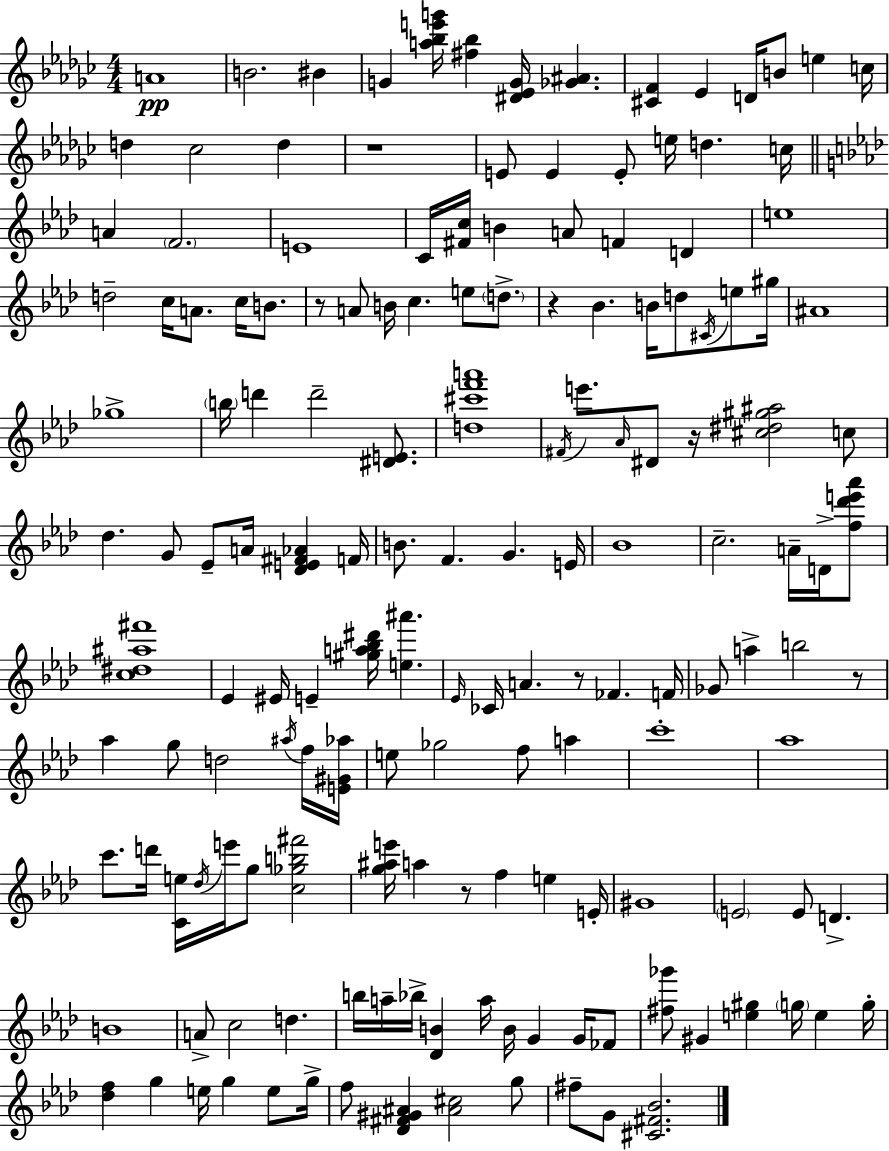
A4/w B4/h. B#4/q G4/q [A5,Bb5,E6,G6]/s [F#5,Bb5]/q [D#4,Eb4,G4]/s [Gb4,A#4]/q. [C#4,F4]/q Eb4/q D4/s B4/e E5/q C5/s D5/q Cb5/h D5/q R/w E4/e E4/q E4/e E5/s D5/q. C5/s A4/q F4/h. E4/w C4/s [F#4,C5]/s B4/q A4/e F4/q D4/q E5/w D5/h C5/s A4/e. C5/s B4/e. R/e A4/e B4/s C5/q. E5/e D5/e. R/q Bb4/q. B4/s D5/e {C#4/s} E5/e G#5/s A#4/w Gb5/w B5/s D6/q D6/h [D#4,E4]/e. [D5,C#6,F6,A6]/w {F#4/s} E6/e. {Ab4/s} D#4/e R/s [C#5,D#5,G#5,A#5]/h C5/e Db5/q. G4/e Eb4/e A4/s [Db4,E4,F#4,Ab4]/q F4/s B4/e. F4/q. G4/q. E4/s Bb4/w C5/h. A4/s D4/s [F5,Db6,E6,Ab6]/e [C5,D#5,A#5,F#6]/w Eb4/q E#4/s E4/q [G#5,A5,Bb5,D#6]/s [E5,A#6]/q. {Eb4/s} Cb4/s A4/q. R/e Fb4/q. F4/s Gb4/e A5/q B5/h R/e Ab5/q G5/e D5/h {A#5/s} F5/s [E4,G#4,Ab5]/s E5/e Gb5/h F5/e A5/q C6/w Ab5/w C6/e. D6/s [C4,E5]/s {Db5/s} E6/s G5/e [C5,Gb5,B5,F#6]/h [G5,A#5,E6]/s A5/q R/e F5/q E5/q E4/s G#4/w E4/h E4/e D4/q. B4/w A4/e C5/h D5/q. B5/s A5/s Bb5/s [Db4,B4]/q A5/s B4/s G4/q G4/s Fb4/e [F#5,Gb6]/e G#4/q [E5,G#5]/q G5/s E5/q G5/s [Db5,F5]/q G5/q E5/s G5/q E5/e G5/s F5/e [Db4,F#4,G#4,A#4]/q [A#4,C#5]/h G5/e F#5/e G4/e [C#4,F#4,Bb4]/h.